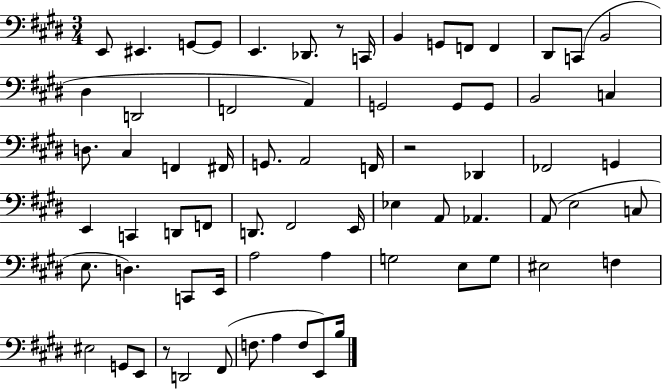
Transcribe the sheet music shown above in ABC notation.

X:1
T:
M:3/4
L:1/8
K:E clef=bass
E,, ^E,,3 =G,,- =G,, | E,,3 _D,,3/2 z =C,,/2 | B,,2 =G,, =F,, =F,,2 | D,, (=C,, B,,4 |
D,2 =D,,4 | =F,,4 A,,2) | =G,,4 =G,, =G,, | B,,4 =C,2 |
=D,3/2 C,2 =F,,2 ^F,,/2 | =G,,3/2 A,,4 =F,,/2 | z4 _D,,2 | _F,,4 =G,,2 |
E,,2 =C,,2 =D,, =F,, | =D,,3/2 F,,4 E,,/2 | _E,2 A,, _A,,3 | (A,, E,4 =C, |
E,3/2 =D,3) =C,, E,,/2 | A,4 A,2 | =G,4 E, =G, | ^E,4 =F,2 |
^E,4 =G,, =E,, | z =D,,4 (F,, | =F,3/2 A,2 =F, E,,) B,/2 |]